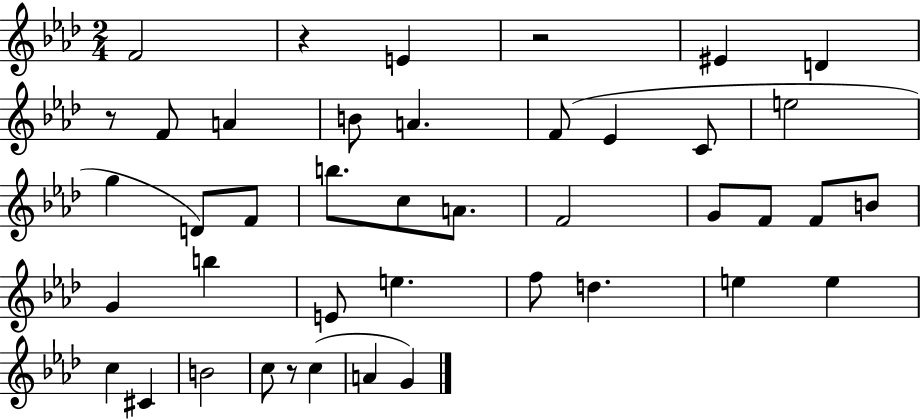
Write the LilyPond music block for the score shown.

{
  \clef treble
  \numericTimeSignature
  \time 2/4
  \key aes \major
  f'2 | r4 e'4 | r2 | eis'4 d'4 | \break r8 f'8 a'4 | b'8 a'4. | f'8( ees'4 c'8 | e''2 | \break g''4 d'8) f'8 | b''8. c''8 a'8. | f'2 | g'8 f'8 f'8 b'8 | \break g'4 b''4 | e'8 e''4. | f''8 d''4. | e''4 e''4 | \break c''4 cis'4 | b'2 | c''8 r8 c''4( | a'4 g'4) | \break \bar "|."
}